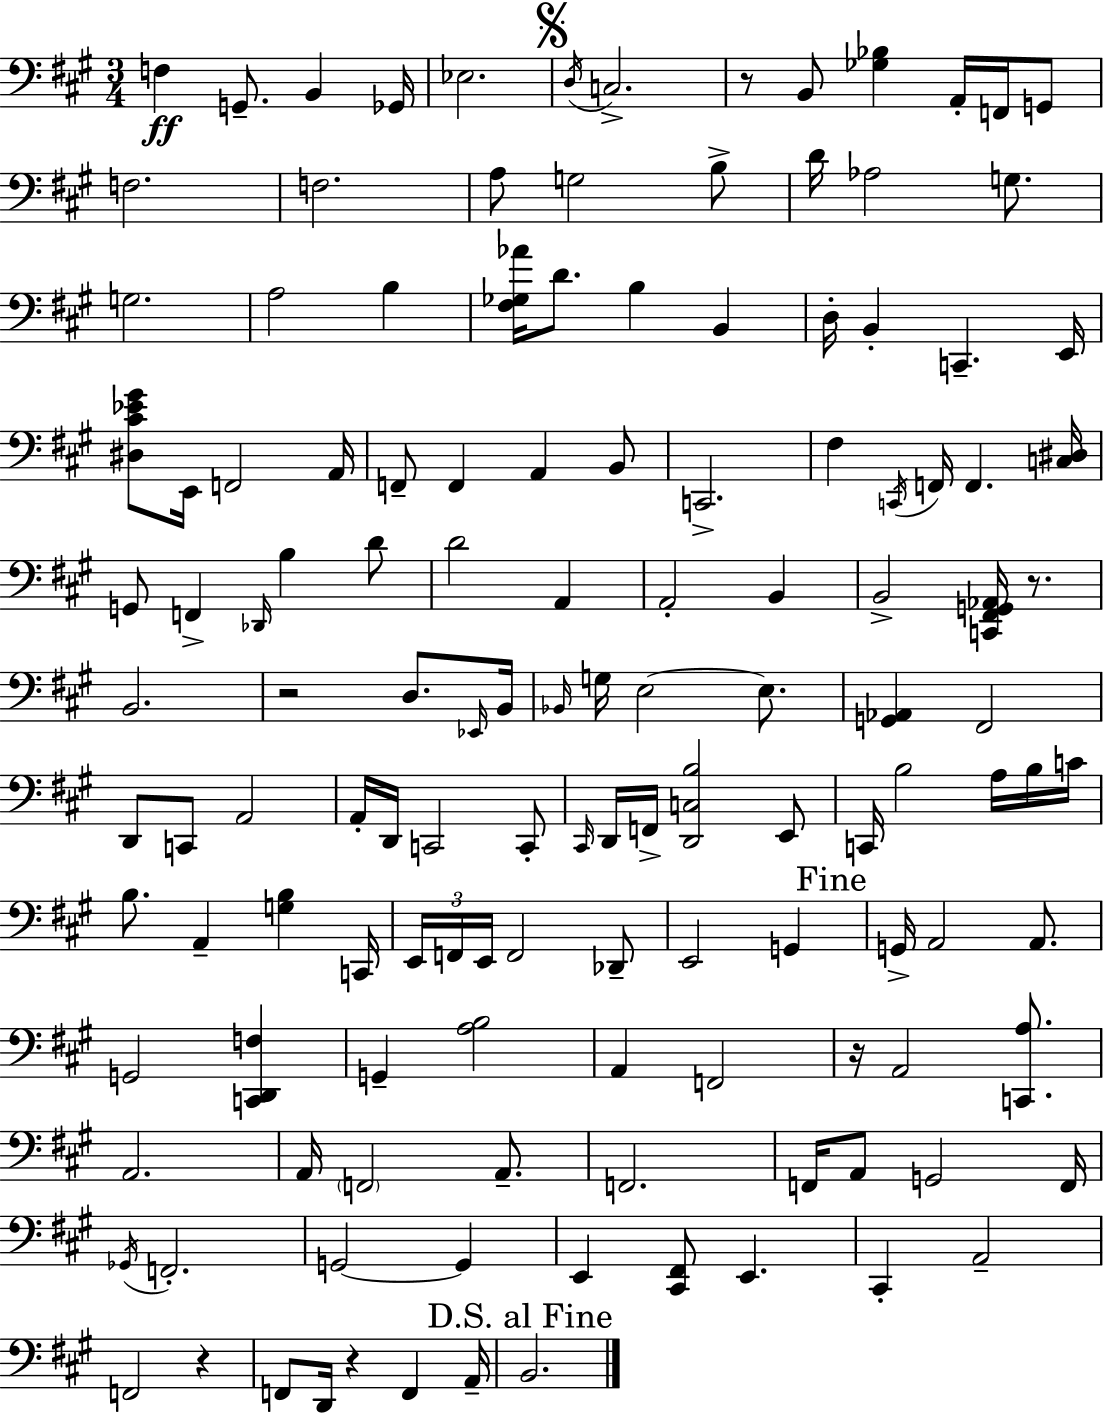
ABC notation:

X:1
T:
M:3/4
L:1/8
K:A clef=bass
!ff!=F,2 !tenuto!=G,,3/2 B,,2 _G,,/2 | _E,6 !segno!| {/D,/2} !accent!=C,6 | z B,, [_G,_B,]2 .A,,/2 =F,,/2 =G,, |
=F,6 | =F,6 | A, =G,4 !accent!B, | D/2 _A,4 =G,3/2 |
=G,6 | A,4 B,2 | [F,_G,_A]/2 D3/2 B,2 B,,2 | .D,/2 .B,,2 !tenuto!=C,,3 E,,/2 |
[^D,C_EG] =E,,/2 =F,,4 A,,/2 | !tenuto!=F,, =F,,2 A,,2 B,, | !accent!=C,,6 | F,2 {/=C,,/2} =F,,/2 =F,,3 [=C,^D,]/2 |
=G,, !accent!=F,,2 {_D,,/2} B,2 =D | D4 A,,2 | .A,,4 B,,2 | !accent!B,,4 [=C,,F,,=G,,_A,,]/2 z3/2 |
B,,6 | z4 D,3/2 {_E,,/2} B,,/2 | {_B,,/2} =G,/2 E,4- E,3/2 | [=G,,_A,,]2 F,,4 |
D,, =C,, A,,4 | .A,,/2 D,,/2 =C,,4 .=C,, | {C,,/2} D,,/2 !accent!=F,,/2 [D,,=C,B,]4 E,, | =C,,/2 B,4 A,/2 B,/2 =C/2 |
B,3/2 !tenuto!A,,2 [=G,B,]2 =C,,/2 | (3E,,/2 =F,,/2 E,,/2 =F,,4 !tenuto!_D,, | E,,4 =G,,2 "^Fine"| !accent!=G,,/2 A,,4 A,,3/2 |
=G,,4 [=C,,D,,=F,]2 | !tenuto!=G,,2 [A,B,]4 | A,,2 =F,,4 | z/2 A,,4 [=C,,A,]3/2 |
A,,6 | A,,/2 =F,,4 !tenuto!A,,3/2 | =F,,6 | =F,,/2 A,, =G,,4 =F,,/2 |
{/_G,,/2} .=F,,6 | =G,,4- =G,,2 | E,,2 [C,,F,,] E,,3 | .C,,2 !tenuto!A,,4 |
=F,,4 z2 | =F,, D,,/2 z2 =F,,2 !tenuto!A,,/2 | B,,6 "^D.S. al Fine"|]